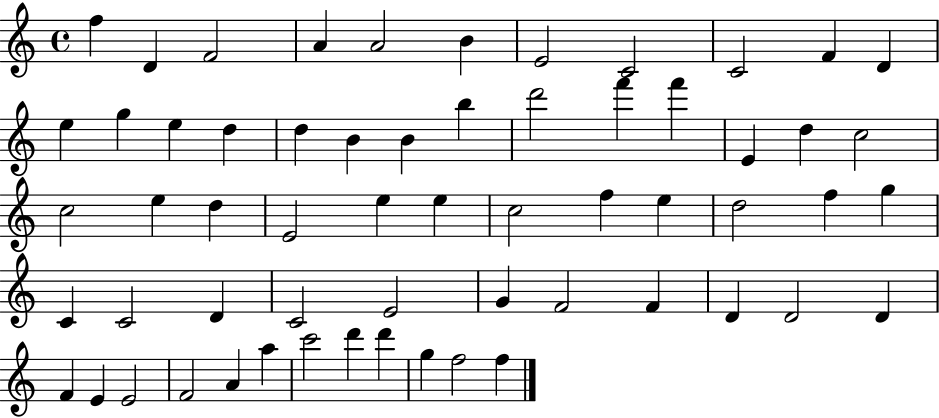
X:1
T:
M:C
L:1/8
K:C
f2 D2 F4 | A2 A4 B2 | E4 C4 | C4 F2 D2 |
e2 g2 e2 d2 | d2 B2 B2 b2 | d'4 f'2 f'2 | E2 d2 c4 |
c4 e2 d2 | E4 e2 e2 | c4 f2 e2 | d4 f2 g2 |
C2 C4 D2 | C4 E4 | G2 F4 F2 | D2 D4 D2 |
F2 E2 E4 | F4 A2 a2 | c'4 d'2 d'2 | g2 f4 f2 |]